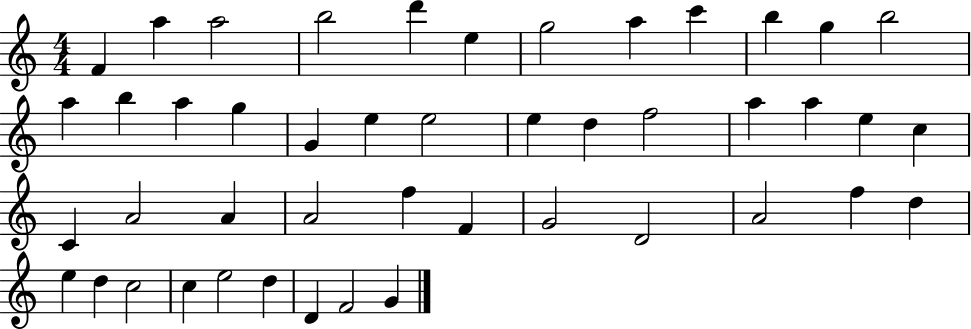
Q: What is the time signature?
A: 4/4